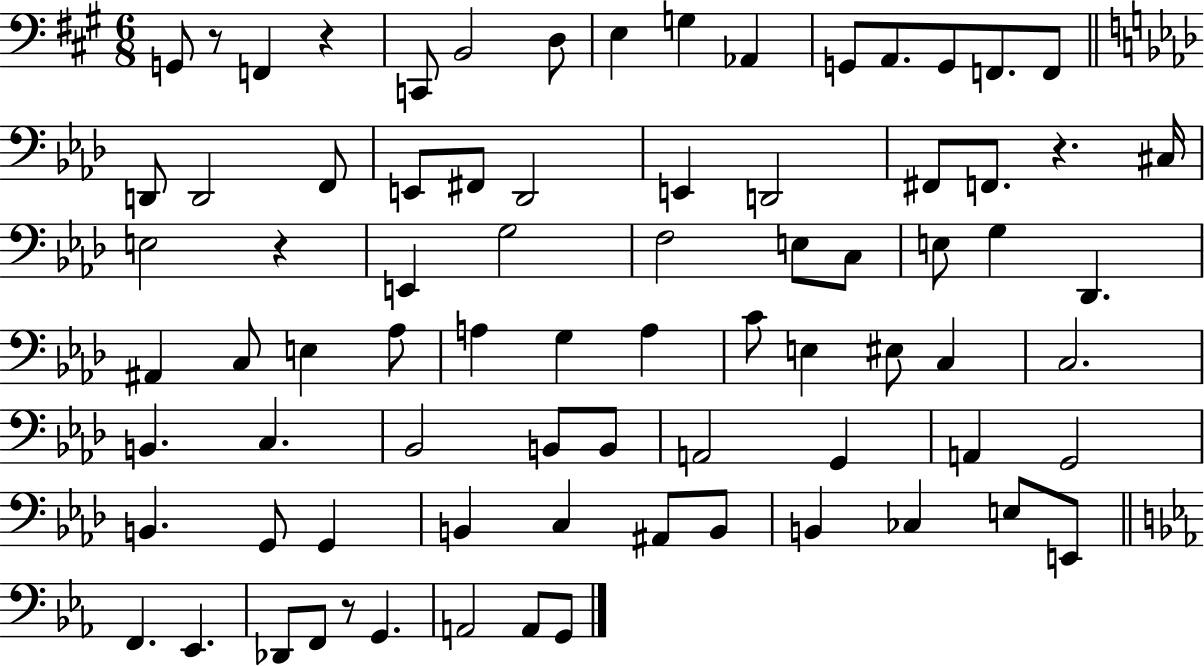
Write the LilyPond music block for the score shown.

{
  \clef bass
  \numericTimeSignature
  \time 6/8
  \key a \major
  g,8 r8 f,4 r4 | c,8 b,2 d8 | e4 g4 aes,4 | g,8 a,8. g,8 f,8. f,8 | \break \bar "||" \break \key f \minor d,8 d,2 f,8 | e,8 fis,8 des,2 | e,4 d,2 | fis,8 f,8. r4. cis16 | \break e2 r4 | e,4 g2 | f2 e8 c8 | e8 g4 des,4. | \break ais,4 c8 e4 aes8 | a4 g4 a4 | c'8 e4 eis8 c4 | c2. | \break b,4. c4. | bes,2 b,8 b,8 | a,2 g,4 | a,4 g,2 | \break b,4. g,8 g,4 | b,4 c4 ais,8 b,8 | b,4 ces4 e8 e,8 | \bar "||" \break \key ees \major f,4. ees,4. | des,8 f,8 r8 g,4. | a,2 a,8 g,8 | \bar "|."
}